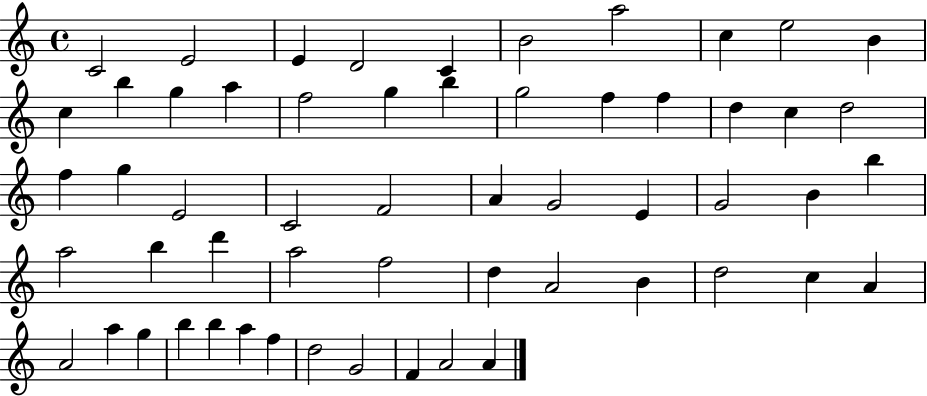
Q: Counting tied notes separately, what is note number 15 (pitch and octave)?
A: F5